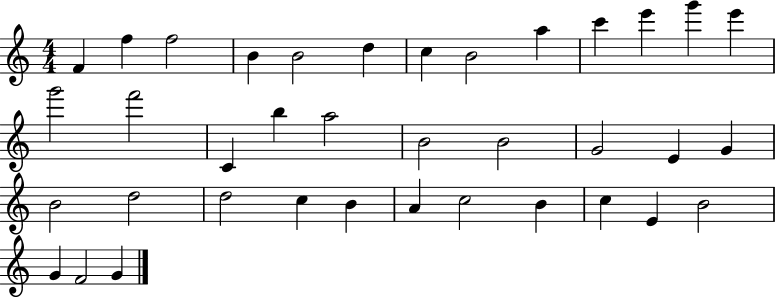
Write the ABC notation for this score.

X:1
T:
M:4/4
L:1/8
K:C
F2 f2 f4 | B2 B4 d2 | c2 B4 a2 | c'2 e'2 g'2 e'2 |
g'4 f'4 | C2 b2 a4 | B4 B4 | G4 E2 G2 |
B4 d4 | d4 c2 B2 | A2 c4 B2 | c2 E2 B4 |
G2 F4 G2 |]